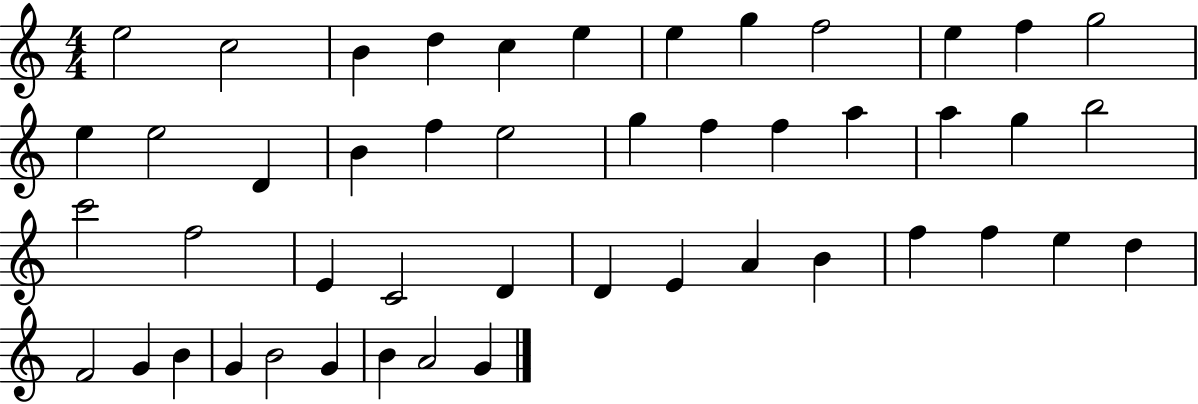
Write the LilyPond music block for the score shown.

{
  \clef treble
  \numericTimeSignature
  \time 4/4
  \key c \major
  e''2 c''2 | b'4 d''4 c''4 e''4 | e''4 g''4 f''2 | e''4 f''4 g''2 | \break e''4 e''2 d'4 | b'4 f''4 e''2 | g''4 f''4 f''4 a''4 | a''4 g''4 b''2 | \break c'''2 f''2 | e'4 c'2 d'4 | d'4 e'4 a'4 b'4 | f''4 f''4 e''4 d''4 | \break f'2 g'4 b'4 | g'4 b'2 g'4 | b'4 a'2 g'4 | \bar "|."
}